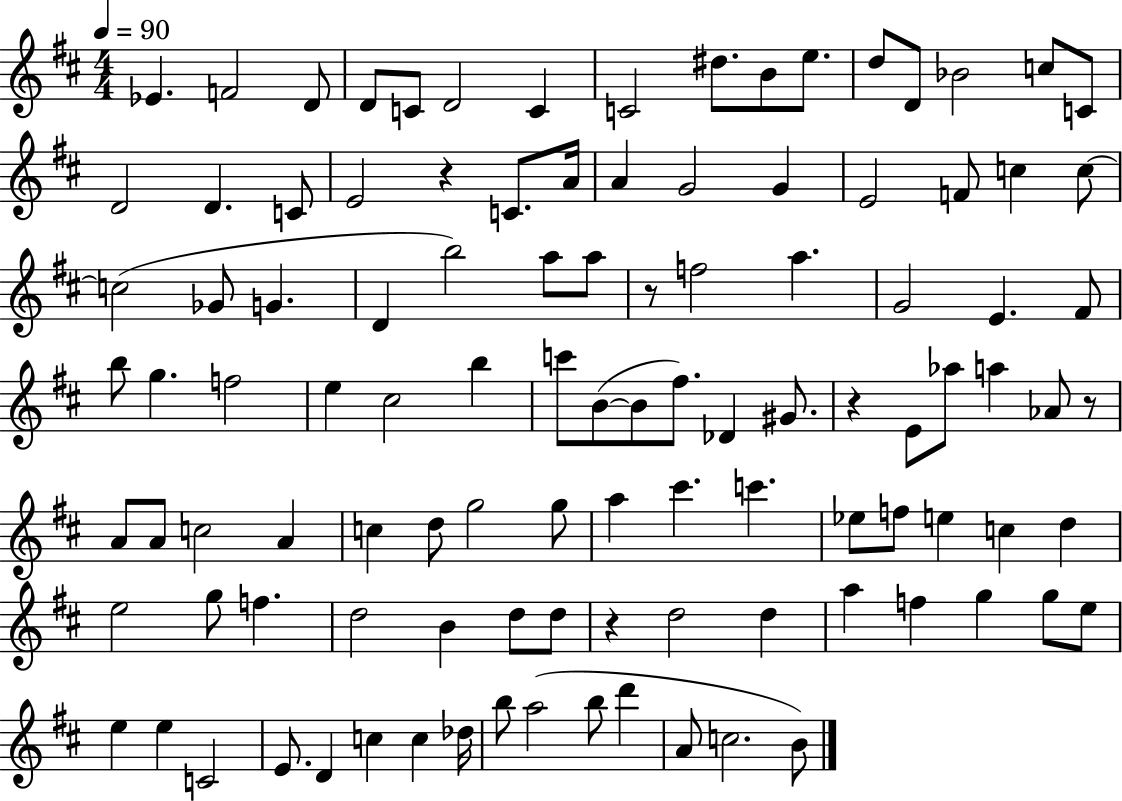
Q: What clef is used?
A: treble